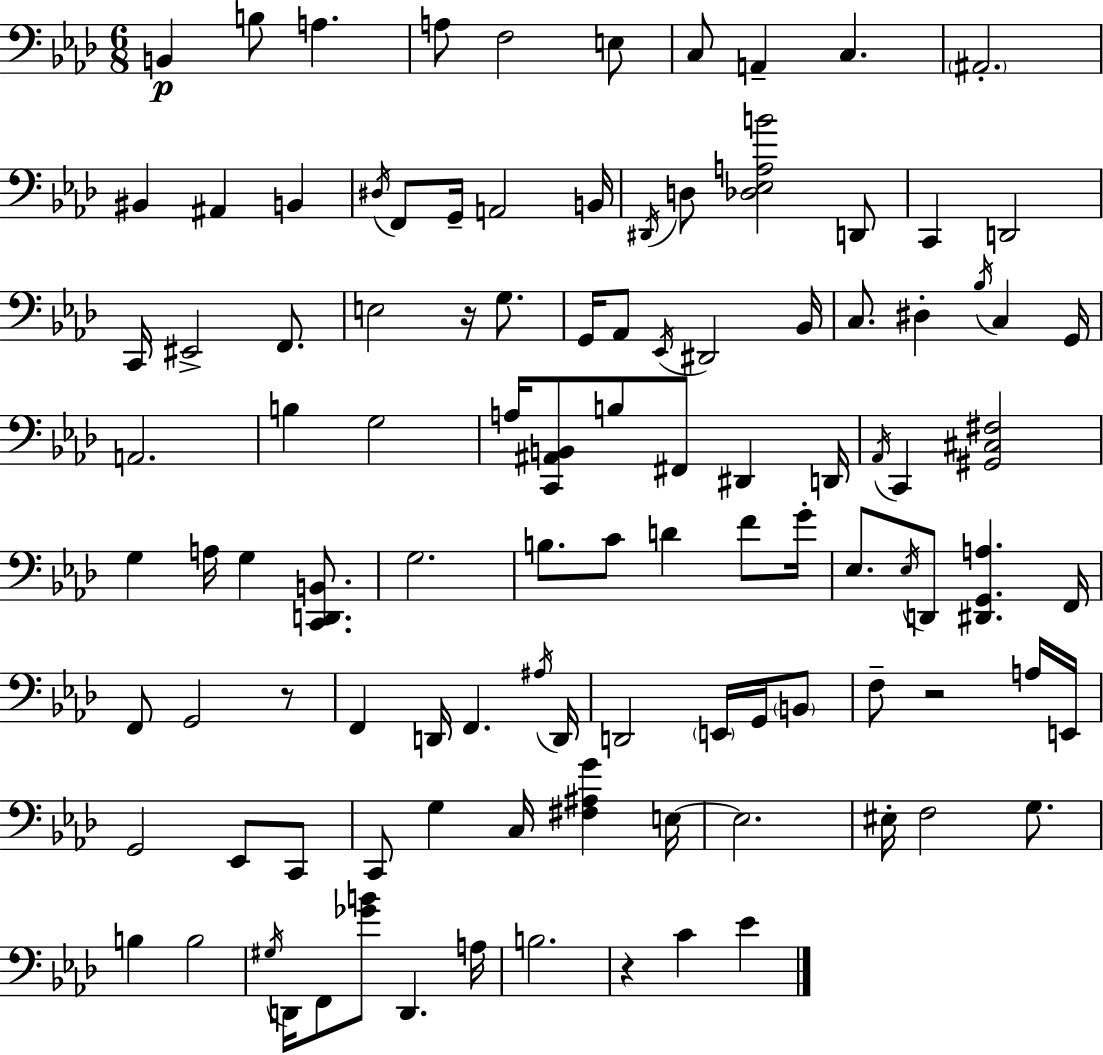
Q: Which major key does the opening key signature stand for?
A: Ab major